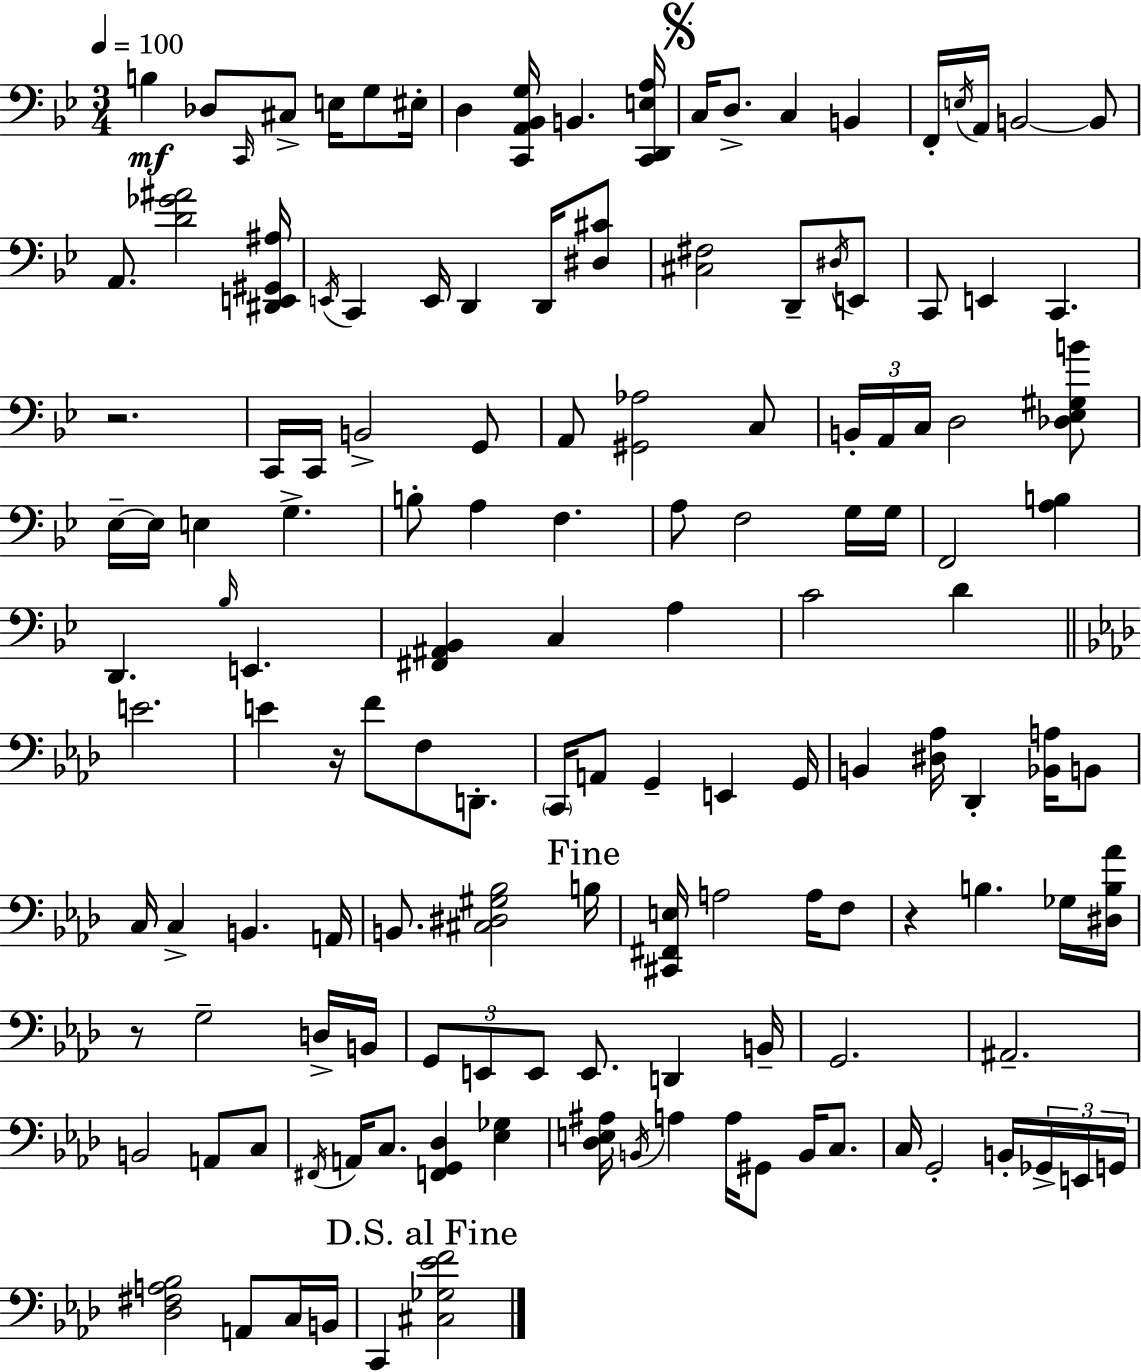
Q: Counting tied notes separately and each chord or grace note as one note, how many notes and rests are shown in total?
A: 140